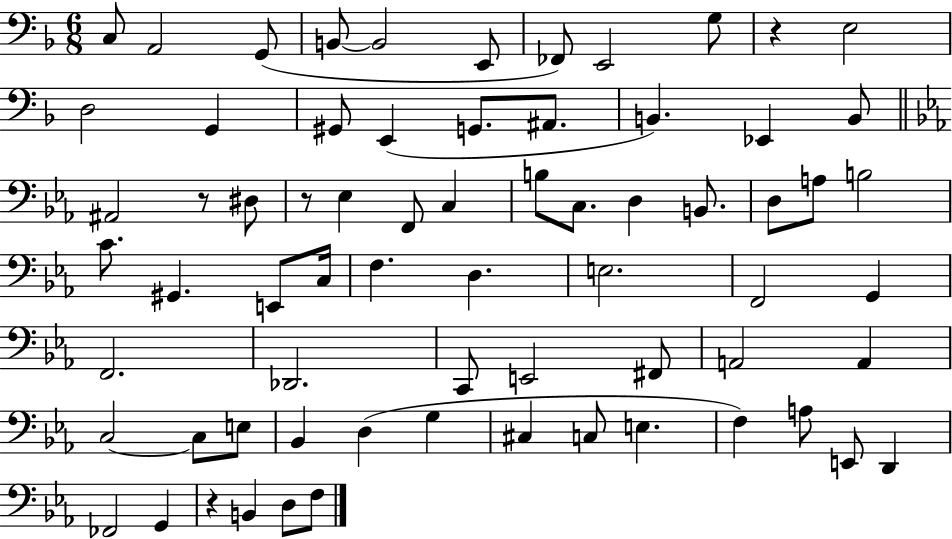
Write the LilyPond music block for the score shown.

{
  \clef bass
  \numericTimeSignature
  \time 6/8
  \key f \major
  c8 a,2 g,8( | b,8~ b,2 e,8 | fes,8) e,2 g8 | r4 e2 | \break d2 g,4 | gis,8 e,4( g,8. ais,8. | b,4.) ees,4 b,8 | \bar "||" \break \key c \minor ais,2 r8 dis8 | r8 ees4 f,8 c4 | b8 c8. d4 b,8. | d8 a8 b2 | \break c'8. gis,4. e,8 c16 | f4. d4. | e2. | f,2 g,4 | \break f,2. | des,2. | c,8 e,2 fis,8 | a,2 a,4 | \break c2~ c8 e8 | bes,4 d4( g4 | cis4 c8 e4. | f4) a8 e,8 d,4 | \break fes,2 g,4 | r4 b,4 d8 f8 | \bar "|."
}